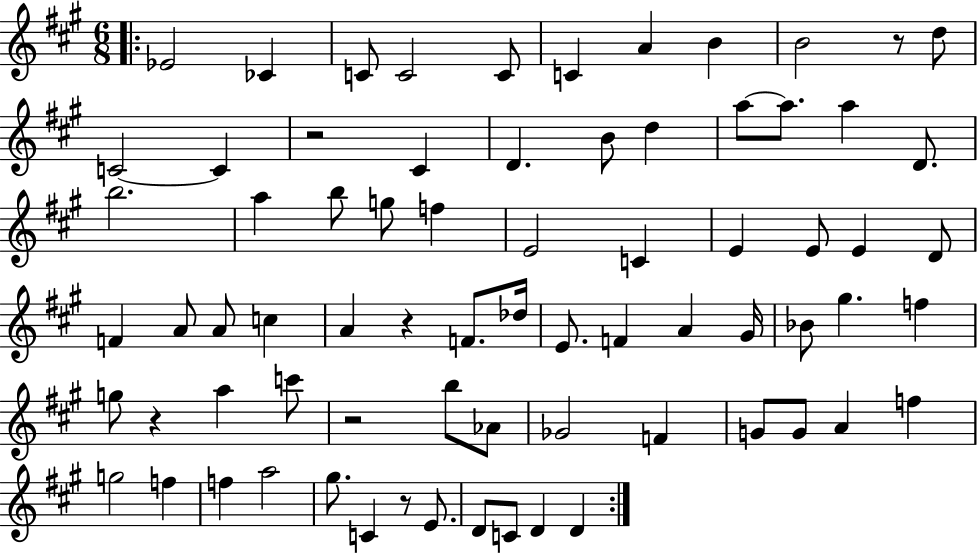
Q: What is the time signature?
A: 6/8